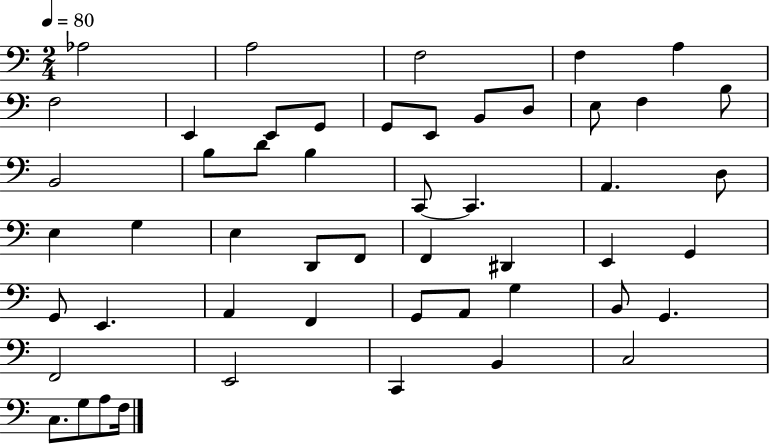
{
  \clef bass
  \numericTimeSignature
  \time 2/4
  \key c \major
  \tempo 4 = 80
  aes2 | a2 | f2 | f4 a4 | \break f2 | e,4 e,8 g,8 | g,8 e,8 b,8 d8 | e8 f4 b8 | \break b,2 | b8 d'8 b4 | c,8~ c,4. | a,4. d8 | \break e4 g4 | e4 d,8 f,8 | f,4 dis,4 | e,4 g,4 | \break g,8 e,4. | a,4 f,4 | g,8 a,8 g4 | b,8 g,4. | \break f,2 | e,2 | c,4 b,4 | c2 | \break c8. g8 a8 f16 | \bar "|."
}